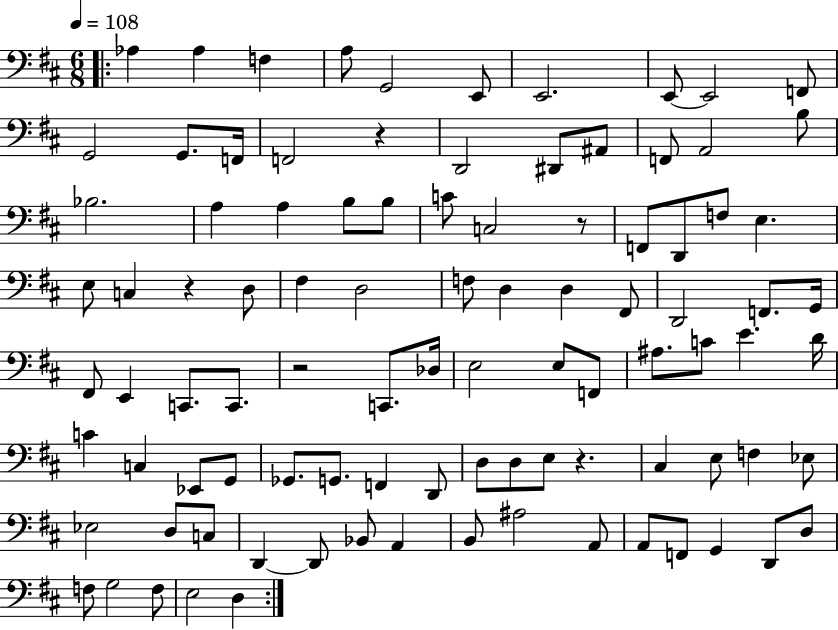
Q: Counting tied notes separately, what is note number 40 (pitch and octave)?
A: F#2